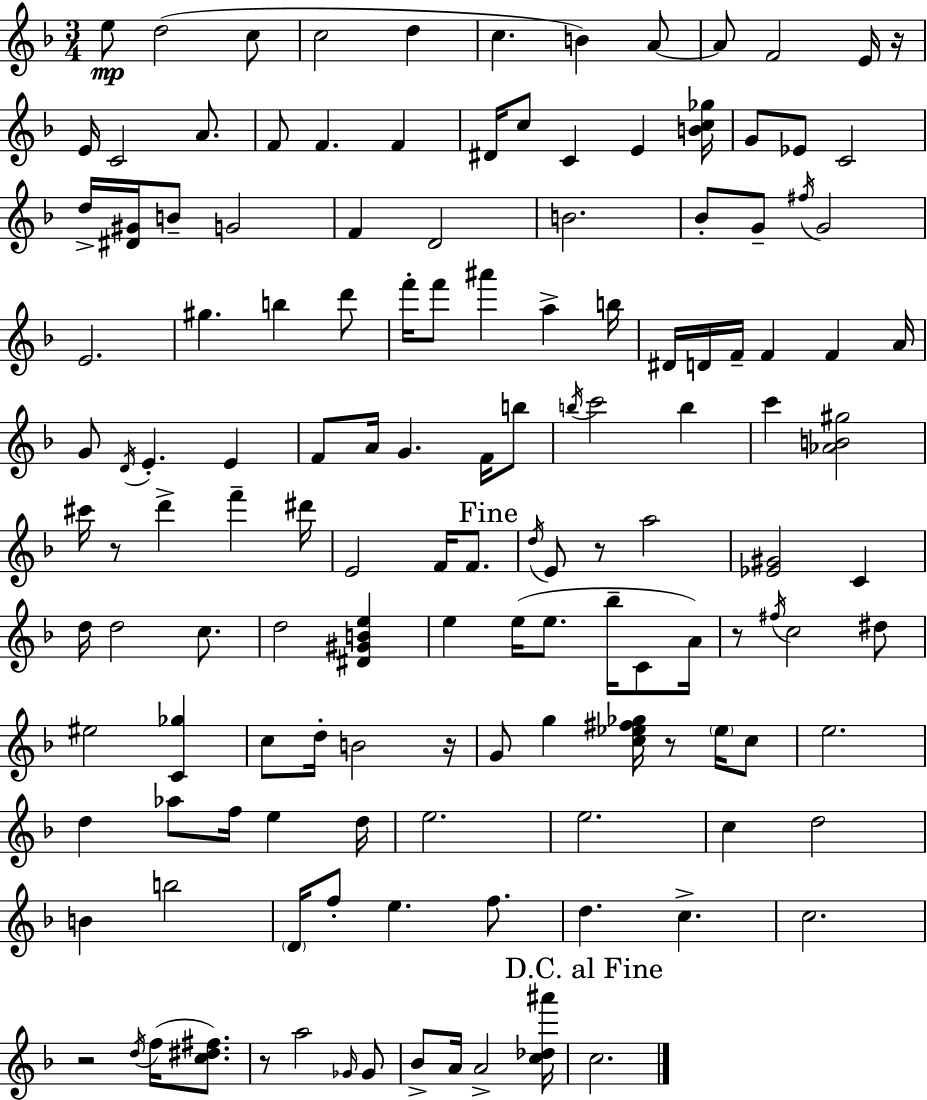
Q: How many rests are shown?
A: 8